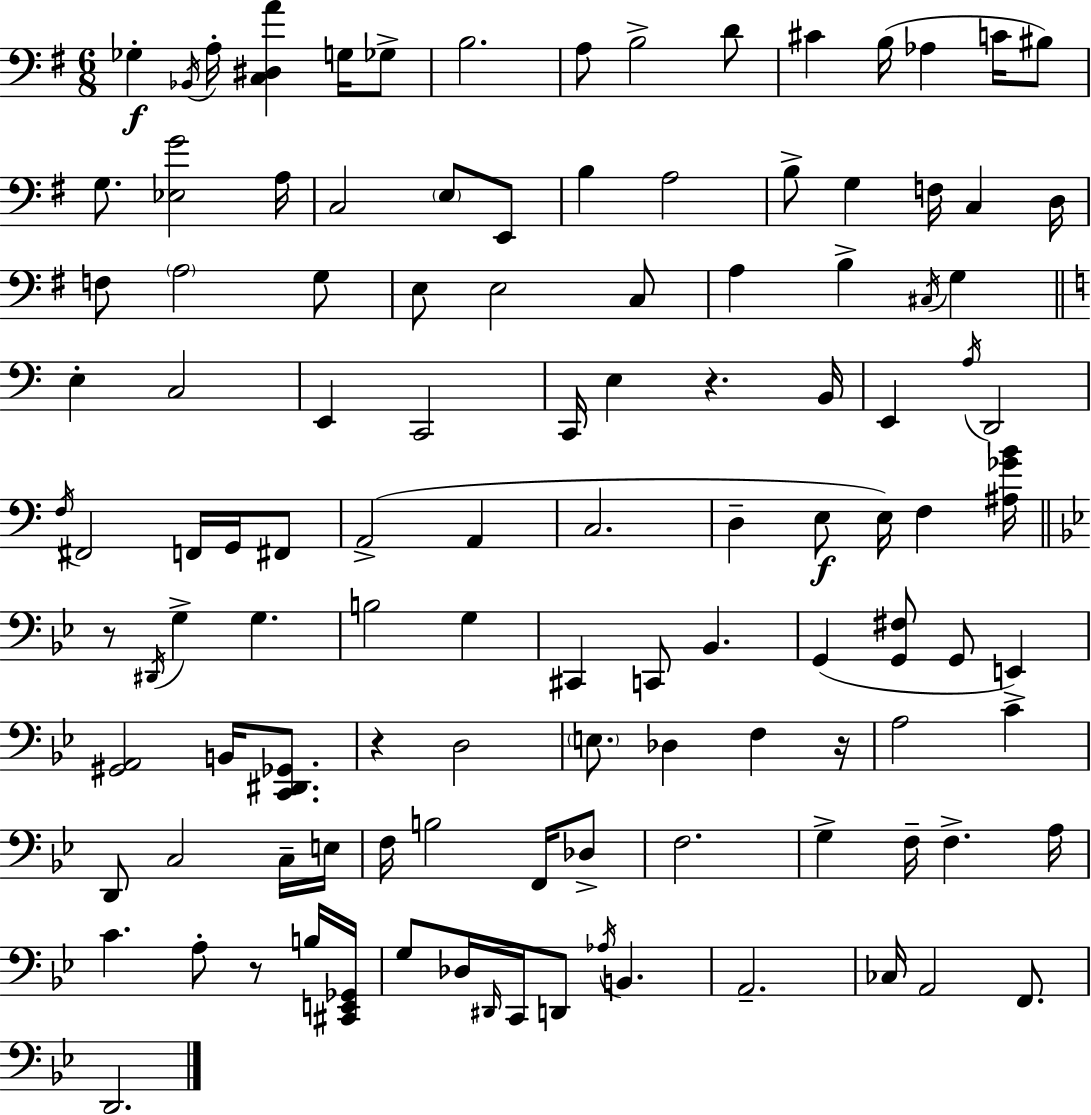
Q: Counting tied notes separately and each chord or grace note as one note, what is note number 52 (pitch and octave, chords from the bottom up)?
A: G2